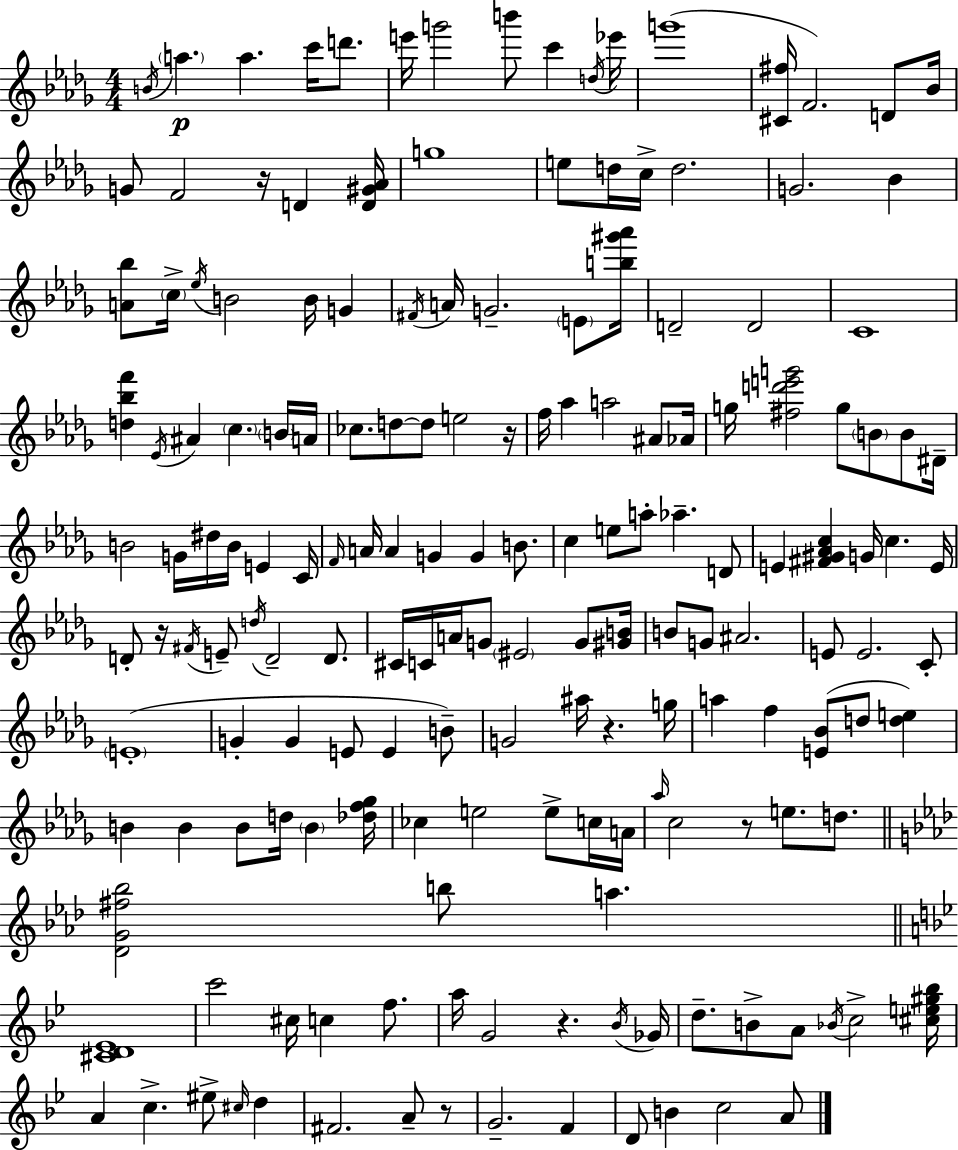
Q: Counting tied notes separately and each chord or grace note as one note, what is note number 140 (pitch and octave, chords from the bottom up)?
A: F5